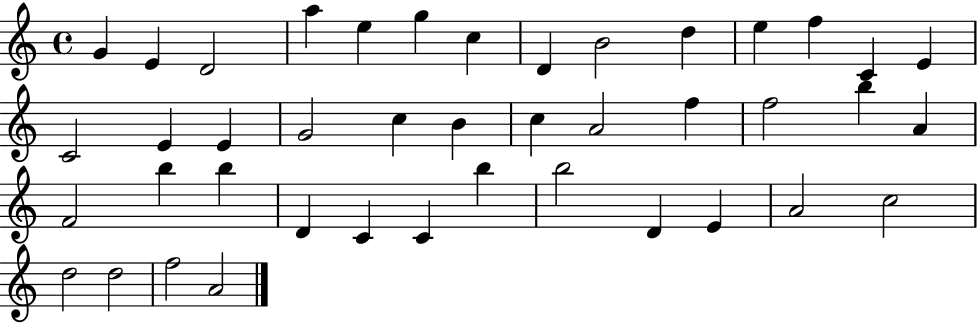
G4/q E4/q D4/h A5/q E5/q G5/q C5/q D4/q B4/h D5/q E5/q F5/q C4/q E4/q C4/h E4/q E4/q G4/h C5/q B4/q C5/q A4/h F5/q F5/h B5/q A4/q F4/h B5/q B5/q D4/q C4/q C4/q B5/q B5/h D4/q E4/q A4/h C5/h D5/h D5/h F5/h A4/h